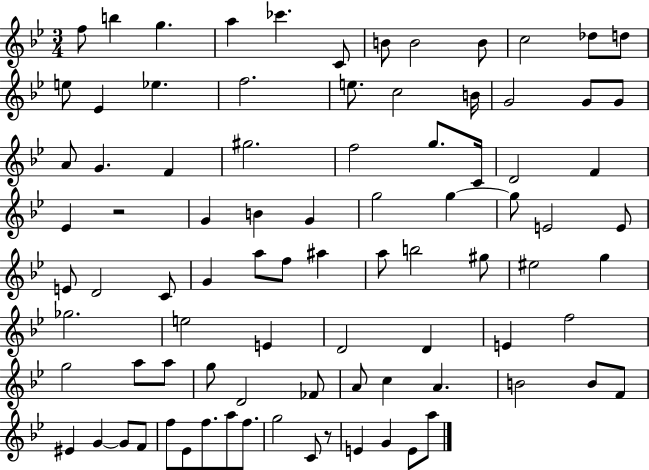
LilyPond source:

{
  \clef treble
  \numericTimeSignature
  \time 3/4
  \key bes \major
  f''8 b''4 g''4. | a''4 ces'''4. c'8 | b'8 b'2 b'8 | c''2 des''8 d''8 | \break e''8 ees'4 ees''4. | f''2. | e''8. c''2 b'16 | g'2 g'8 g'8 | \break a'8 g'4. f'4 | gis''2. | f''2 g''8. c'16 | d'2 f'4 | \break ees'4 r2 | g'4 b'4 g'4 | g''2 g''4~ | g''8 e'2 e'8 | \break e'8 d'2 c'8 | g'4 a''8 f''8 ais''4 | a''8 b''2 gis''8 | eis''2 g''4 | \break ges''2. | e''2 e'4 | d'2 d'4 | e'4 f''2 | \break g''2 a''8 a''8 | g''8 d'2 fes'8 | a'8 c''4 a'4. | b'2 b'8 f'8 | \break eis'4 g'4~ g'8 f'8 | f''8 ees'8 f''8. a''8 f''8. | g''2 c'8 r8 | e'4 g'4 e'8 a''8 | \break \bar "|."
}